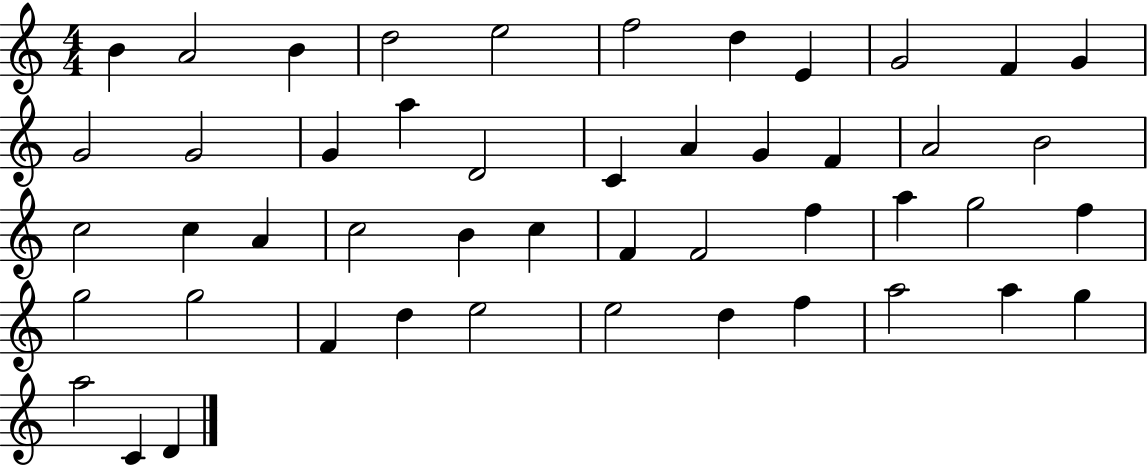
B4/q A4/h B4/q D5/h E5/h F5/h D5/q E4/q G4/h F4/q G4/q G4/h G4/h G4/q A5/q D4/h C4/q A4/q G4/q F4/q A4/h B4/h C5/h C5/q A4/q C5/h B4/q C5/q F4/q F4/h F5/q A5/q G5/h F5/q G5/h G5/h F4/q D5/q E5/h E5/h D5/q F5/q A5/h A5/q G5/q A5/h C4/q D4/q